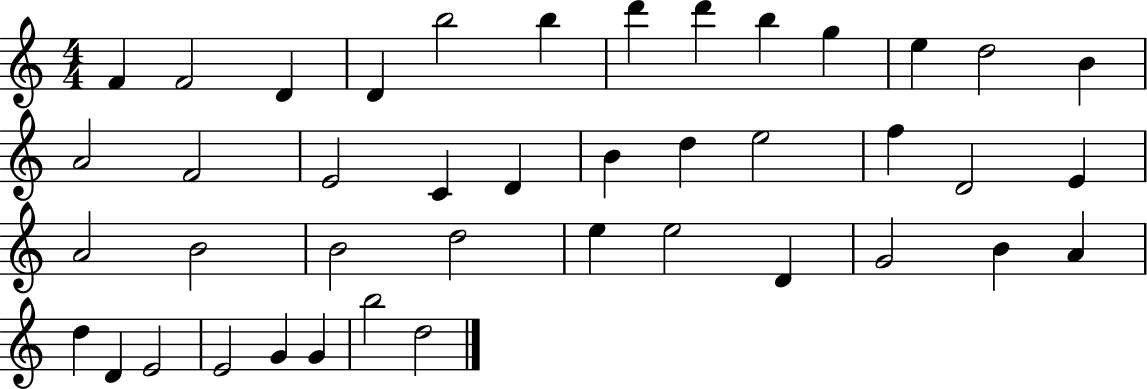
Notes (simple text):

F4/q F4/h D4/q D4/q B5/h B5/q D6/q D6/q B5/q G5/q E5/q D5/h B4/q A4/h F4/h E4/h C4/q D4/q B4/q D5/q E5/h F5/q D4/h E4/q A4/h B4/h B4/h D5/h E5/q E5/h D4/q G4/h B4/q A4/q D5/q D4/q E4/h E4/h G4/q G4/q B5/h D5/h